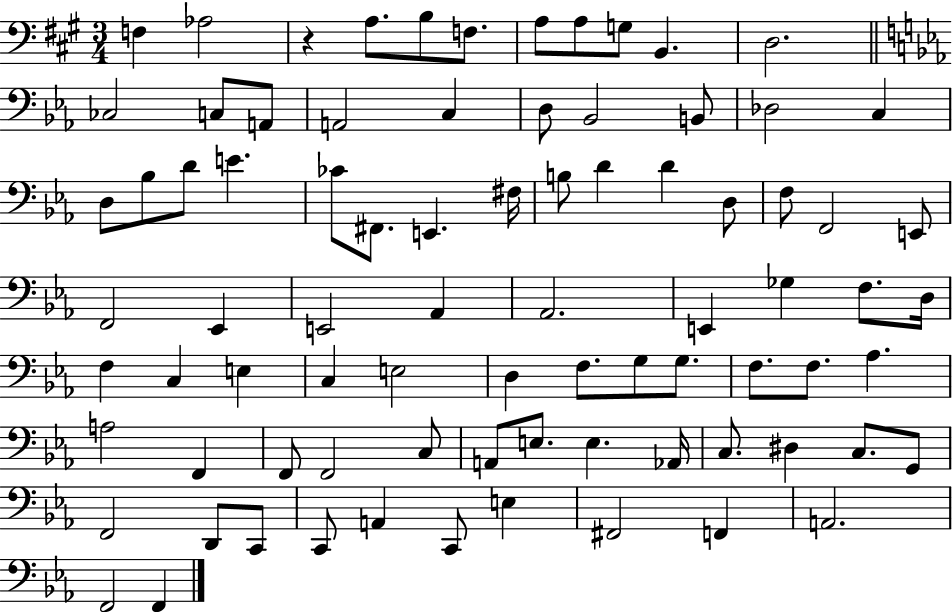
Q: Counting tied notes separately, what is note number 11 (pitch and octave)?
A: Cb3